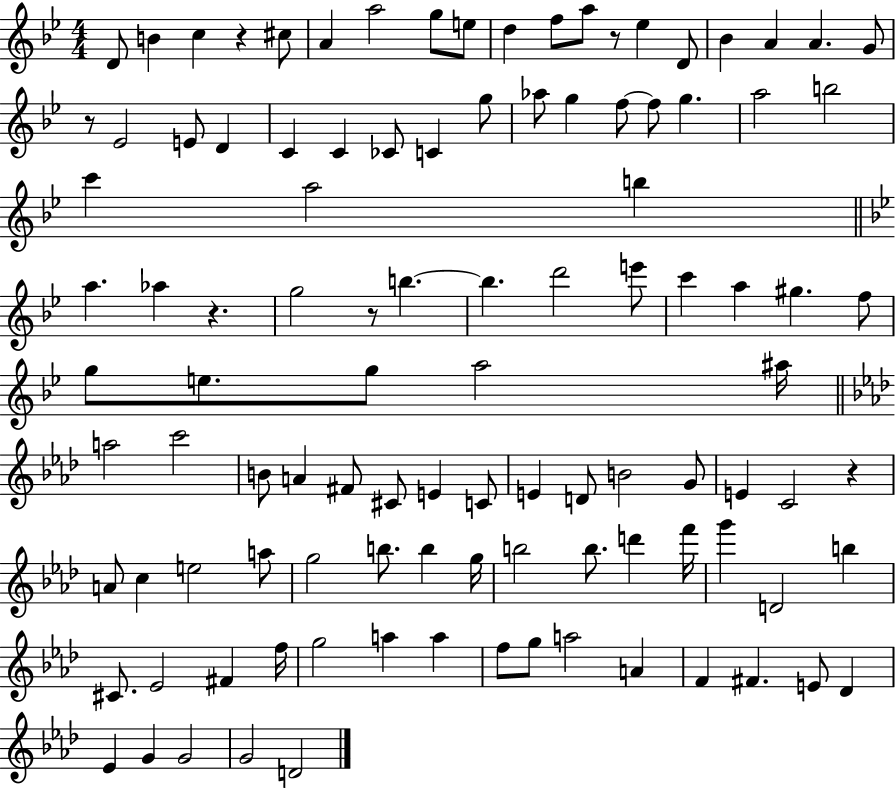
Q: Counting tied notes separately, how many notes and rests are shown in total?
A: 106